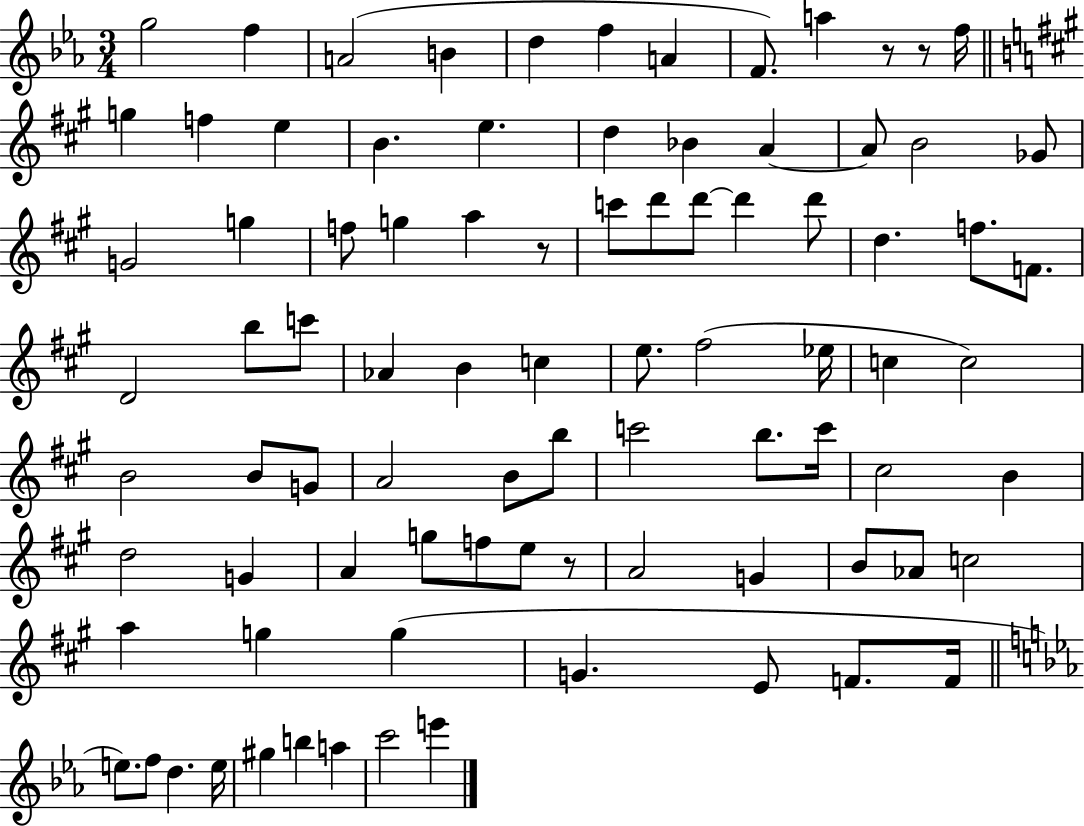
X:1
T:
M:3/4
L:1/8
K:Eb
g4 f2 | (=A4 =B2 | d2 f2 =A2 | F3/2) =a2 z z f/2 ||
K:A
=g2 =f2 e2 | B3 e3 | d2 _B2 A2- | A B4 _G |
=G4 =g2 | =f =g2 a2 z | =c' d' d'- d'2 d' | d3 =f3/2 =F3/2 |
D4 b =c' | _A2 B2 =c2 | e3/2 (f4 _e/2 | =c2 =c4) |
B4 B =G | A4 B b | =c'4 b3/2 =c'/2 | c4 B2 |
d4 =G2 | A2 =g =f e z | A4 =G2 | B _A =c4 |
a2 =g2 (=g2 | =G3 E =F3/2 =F/2 ||
K:Cm
=e3/2) f d3 =e/2 | ^g2 =b2 =a2 | c'4 =e'2 |]